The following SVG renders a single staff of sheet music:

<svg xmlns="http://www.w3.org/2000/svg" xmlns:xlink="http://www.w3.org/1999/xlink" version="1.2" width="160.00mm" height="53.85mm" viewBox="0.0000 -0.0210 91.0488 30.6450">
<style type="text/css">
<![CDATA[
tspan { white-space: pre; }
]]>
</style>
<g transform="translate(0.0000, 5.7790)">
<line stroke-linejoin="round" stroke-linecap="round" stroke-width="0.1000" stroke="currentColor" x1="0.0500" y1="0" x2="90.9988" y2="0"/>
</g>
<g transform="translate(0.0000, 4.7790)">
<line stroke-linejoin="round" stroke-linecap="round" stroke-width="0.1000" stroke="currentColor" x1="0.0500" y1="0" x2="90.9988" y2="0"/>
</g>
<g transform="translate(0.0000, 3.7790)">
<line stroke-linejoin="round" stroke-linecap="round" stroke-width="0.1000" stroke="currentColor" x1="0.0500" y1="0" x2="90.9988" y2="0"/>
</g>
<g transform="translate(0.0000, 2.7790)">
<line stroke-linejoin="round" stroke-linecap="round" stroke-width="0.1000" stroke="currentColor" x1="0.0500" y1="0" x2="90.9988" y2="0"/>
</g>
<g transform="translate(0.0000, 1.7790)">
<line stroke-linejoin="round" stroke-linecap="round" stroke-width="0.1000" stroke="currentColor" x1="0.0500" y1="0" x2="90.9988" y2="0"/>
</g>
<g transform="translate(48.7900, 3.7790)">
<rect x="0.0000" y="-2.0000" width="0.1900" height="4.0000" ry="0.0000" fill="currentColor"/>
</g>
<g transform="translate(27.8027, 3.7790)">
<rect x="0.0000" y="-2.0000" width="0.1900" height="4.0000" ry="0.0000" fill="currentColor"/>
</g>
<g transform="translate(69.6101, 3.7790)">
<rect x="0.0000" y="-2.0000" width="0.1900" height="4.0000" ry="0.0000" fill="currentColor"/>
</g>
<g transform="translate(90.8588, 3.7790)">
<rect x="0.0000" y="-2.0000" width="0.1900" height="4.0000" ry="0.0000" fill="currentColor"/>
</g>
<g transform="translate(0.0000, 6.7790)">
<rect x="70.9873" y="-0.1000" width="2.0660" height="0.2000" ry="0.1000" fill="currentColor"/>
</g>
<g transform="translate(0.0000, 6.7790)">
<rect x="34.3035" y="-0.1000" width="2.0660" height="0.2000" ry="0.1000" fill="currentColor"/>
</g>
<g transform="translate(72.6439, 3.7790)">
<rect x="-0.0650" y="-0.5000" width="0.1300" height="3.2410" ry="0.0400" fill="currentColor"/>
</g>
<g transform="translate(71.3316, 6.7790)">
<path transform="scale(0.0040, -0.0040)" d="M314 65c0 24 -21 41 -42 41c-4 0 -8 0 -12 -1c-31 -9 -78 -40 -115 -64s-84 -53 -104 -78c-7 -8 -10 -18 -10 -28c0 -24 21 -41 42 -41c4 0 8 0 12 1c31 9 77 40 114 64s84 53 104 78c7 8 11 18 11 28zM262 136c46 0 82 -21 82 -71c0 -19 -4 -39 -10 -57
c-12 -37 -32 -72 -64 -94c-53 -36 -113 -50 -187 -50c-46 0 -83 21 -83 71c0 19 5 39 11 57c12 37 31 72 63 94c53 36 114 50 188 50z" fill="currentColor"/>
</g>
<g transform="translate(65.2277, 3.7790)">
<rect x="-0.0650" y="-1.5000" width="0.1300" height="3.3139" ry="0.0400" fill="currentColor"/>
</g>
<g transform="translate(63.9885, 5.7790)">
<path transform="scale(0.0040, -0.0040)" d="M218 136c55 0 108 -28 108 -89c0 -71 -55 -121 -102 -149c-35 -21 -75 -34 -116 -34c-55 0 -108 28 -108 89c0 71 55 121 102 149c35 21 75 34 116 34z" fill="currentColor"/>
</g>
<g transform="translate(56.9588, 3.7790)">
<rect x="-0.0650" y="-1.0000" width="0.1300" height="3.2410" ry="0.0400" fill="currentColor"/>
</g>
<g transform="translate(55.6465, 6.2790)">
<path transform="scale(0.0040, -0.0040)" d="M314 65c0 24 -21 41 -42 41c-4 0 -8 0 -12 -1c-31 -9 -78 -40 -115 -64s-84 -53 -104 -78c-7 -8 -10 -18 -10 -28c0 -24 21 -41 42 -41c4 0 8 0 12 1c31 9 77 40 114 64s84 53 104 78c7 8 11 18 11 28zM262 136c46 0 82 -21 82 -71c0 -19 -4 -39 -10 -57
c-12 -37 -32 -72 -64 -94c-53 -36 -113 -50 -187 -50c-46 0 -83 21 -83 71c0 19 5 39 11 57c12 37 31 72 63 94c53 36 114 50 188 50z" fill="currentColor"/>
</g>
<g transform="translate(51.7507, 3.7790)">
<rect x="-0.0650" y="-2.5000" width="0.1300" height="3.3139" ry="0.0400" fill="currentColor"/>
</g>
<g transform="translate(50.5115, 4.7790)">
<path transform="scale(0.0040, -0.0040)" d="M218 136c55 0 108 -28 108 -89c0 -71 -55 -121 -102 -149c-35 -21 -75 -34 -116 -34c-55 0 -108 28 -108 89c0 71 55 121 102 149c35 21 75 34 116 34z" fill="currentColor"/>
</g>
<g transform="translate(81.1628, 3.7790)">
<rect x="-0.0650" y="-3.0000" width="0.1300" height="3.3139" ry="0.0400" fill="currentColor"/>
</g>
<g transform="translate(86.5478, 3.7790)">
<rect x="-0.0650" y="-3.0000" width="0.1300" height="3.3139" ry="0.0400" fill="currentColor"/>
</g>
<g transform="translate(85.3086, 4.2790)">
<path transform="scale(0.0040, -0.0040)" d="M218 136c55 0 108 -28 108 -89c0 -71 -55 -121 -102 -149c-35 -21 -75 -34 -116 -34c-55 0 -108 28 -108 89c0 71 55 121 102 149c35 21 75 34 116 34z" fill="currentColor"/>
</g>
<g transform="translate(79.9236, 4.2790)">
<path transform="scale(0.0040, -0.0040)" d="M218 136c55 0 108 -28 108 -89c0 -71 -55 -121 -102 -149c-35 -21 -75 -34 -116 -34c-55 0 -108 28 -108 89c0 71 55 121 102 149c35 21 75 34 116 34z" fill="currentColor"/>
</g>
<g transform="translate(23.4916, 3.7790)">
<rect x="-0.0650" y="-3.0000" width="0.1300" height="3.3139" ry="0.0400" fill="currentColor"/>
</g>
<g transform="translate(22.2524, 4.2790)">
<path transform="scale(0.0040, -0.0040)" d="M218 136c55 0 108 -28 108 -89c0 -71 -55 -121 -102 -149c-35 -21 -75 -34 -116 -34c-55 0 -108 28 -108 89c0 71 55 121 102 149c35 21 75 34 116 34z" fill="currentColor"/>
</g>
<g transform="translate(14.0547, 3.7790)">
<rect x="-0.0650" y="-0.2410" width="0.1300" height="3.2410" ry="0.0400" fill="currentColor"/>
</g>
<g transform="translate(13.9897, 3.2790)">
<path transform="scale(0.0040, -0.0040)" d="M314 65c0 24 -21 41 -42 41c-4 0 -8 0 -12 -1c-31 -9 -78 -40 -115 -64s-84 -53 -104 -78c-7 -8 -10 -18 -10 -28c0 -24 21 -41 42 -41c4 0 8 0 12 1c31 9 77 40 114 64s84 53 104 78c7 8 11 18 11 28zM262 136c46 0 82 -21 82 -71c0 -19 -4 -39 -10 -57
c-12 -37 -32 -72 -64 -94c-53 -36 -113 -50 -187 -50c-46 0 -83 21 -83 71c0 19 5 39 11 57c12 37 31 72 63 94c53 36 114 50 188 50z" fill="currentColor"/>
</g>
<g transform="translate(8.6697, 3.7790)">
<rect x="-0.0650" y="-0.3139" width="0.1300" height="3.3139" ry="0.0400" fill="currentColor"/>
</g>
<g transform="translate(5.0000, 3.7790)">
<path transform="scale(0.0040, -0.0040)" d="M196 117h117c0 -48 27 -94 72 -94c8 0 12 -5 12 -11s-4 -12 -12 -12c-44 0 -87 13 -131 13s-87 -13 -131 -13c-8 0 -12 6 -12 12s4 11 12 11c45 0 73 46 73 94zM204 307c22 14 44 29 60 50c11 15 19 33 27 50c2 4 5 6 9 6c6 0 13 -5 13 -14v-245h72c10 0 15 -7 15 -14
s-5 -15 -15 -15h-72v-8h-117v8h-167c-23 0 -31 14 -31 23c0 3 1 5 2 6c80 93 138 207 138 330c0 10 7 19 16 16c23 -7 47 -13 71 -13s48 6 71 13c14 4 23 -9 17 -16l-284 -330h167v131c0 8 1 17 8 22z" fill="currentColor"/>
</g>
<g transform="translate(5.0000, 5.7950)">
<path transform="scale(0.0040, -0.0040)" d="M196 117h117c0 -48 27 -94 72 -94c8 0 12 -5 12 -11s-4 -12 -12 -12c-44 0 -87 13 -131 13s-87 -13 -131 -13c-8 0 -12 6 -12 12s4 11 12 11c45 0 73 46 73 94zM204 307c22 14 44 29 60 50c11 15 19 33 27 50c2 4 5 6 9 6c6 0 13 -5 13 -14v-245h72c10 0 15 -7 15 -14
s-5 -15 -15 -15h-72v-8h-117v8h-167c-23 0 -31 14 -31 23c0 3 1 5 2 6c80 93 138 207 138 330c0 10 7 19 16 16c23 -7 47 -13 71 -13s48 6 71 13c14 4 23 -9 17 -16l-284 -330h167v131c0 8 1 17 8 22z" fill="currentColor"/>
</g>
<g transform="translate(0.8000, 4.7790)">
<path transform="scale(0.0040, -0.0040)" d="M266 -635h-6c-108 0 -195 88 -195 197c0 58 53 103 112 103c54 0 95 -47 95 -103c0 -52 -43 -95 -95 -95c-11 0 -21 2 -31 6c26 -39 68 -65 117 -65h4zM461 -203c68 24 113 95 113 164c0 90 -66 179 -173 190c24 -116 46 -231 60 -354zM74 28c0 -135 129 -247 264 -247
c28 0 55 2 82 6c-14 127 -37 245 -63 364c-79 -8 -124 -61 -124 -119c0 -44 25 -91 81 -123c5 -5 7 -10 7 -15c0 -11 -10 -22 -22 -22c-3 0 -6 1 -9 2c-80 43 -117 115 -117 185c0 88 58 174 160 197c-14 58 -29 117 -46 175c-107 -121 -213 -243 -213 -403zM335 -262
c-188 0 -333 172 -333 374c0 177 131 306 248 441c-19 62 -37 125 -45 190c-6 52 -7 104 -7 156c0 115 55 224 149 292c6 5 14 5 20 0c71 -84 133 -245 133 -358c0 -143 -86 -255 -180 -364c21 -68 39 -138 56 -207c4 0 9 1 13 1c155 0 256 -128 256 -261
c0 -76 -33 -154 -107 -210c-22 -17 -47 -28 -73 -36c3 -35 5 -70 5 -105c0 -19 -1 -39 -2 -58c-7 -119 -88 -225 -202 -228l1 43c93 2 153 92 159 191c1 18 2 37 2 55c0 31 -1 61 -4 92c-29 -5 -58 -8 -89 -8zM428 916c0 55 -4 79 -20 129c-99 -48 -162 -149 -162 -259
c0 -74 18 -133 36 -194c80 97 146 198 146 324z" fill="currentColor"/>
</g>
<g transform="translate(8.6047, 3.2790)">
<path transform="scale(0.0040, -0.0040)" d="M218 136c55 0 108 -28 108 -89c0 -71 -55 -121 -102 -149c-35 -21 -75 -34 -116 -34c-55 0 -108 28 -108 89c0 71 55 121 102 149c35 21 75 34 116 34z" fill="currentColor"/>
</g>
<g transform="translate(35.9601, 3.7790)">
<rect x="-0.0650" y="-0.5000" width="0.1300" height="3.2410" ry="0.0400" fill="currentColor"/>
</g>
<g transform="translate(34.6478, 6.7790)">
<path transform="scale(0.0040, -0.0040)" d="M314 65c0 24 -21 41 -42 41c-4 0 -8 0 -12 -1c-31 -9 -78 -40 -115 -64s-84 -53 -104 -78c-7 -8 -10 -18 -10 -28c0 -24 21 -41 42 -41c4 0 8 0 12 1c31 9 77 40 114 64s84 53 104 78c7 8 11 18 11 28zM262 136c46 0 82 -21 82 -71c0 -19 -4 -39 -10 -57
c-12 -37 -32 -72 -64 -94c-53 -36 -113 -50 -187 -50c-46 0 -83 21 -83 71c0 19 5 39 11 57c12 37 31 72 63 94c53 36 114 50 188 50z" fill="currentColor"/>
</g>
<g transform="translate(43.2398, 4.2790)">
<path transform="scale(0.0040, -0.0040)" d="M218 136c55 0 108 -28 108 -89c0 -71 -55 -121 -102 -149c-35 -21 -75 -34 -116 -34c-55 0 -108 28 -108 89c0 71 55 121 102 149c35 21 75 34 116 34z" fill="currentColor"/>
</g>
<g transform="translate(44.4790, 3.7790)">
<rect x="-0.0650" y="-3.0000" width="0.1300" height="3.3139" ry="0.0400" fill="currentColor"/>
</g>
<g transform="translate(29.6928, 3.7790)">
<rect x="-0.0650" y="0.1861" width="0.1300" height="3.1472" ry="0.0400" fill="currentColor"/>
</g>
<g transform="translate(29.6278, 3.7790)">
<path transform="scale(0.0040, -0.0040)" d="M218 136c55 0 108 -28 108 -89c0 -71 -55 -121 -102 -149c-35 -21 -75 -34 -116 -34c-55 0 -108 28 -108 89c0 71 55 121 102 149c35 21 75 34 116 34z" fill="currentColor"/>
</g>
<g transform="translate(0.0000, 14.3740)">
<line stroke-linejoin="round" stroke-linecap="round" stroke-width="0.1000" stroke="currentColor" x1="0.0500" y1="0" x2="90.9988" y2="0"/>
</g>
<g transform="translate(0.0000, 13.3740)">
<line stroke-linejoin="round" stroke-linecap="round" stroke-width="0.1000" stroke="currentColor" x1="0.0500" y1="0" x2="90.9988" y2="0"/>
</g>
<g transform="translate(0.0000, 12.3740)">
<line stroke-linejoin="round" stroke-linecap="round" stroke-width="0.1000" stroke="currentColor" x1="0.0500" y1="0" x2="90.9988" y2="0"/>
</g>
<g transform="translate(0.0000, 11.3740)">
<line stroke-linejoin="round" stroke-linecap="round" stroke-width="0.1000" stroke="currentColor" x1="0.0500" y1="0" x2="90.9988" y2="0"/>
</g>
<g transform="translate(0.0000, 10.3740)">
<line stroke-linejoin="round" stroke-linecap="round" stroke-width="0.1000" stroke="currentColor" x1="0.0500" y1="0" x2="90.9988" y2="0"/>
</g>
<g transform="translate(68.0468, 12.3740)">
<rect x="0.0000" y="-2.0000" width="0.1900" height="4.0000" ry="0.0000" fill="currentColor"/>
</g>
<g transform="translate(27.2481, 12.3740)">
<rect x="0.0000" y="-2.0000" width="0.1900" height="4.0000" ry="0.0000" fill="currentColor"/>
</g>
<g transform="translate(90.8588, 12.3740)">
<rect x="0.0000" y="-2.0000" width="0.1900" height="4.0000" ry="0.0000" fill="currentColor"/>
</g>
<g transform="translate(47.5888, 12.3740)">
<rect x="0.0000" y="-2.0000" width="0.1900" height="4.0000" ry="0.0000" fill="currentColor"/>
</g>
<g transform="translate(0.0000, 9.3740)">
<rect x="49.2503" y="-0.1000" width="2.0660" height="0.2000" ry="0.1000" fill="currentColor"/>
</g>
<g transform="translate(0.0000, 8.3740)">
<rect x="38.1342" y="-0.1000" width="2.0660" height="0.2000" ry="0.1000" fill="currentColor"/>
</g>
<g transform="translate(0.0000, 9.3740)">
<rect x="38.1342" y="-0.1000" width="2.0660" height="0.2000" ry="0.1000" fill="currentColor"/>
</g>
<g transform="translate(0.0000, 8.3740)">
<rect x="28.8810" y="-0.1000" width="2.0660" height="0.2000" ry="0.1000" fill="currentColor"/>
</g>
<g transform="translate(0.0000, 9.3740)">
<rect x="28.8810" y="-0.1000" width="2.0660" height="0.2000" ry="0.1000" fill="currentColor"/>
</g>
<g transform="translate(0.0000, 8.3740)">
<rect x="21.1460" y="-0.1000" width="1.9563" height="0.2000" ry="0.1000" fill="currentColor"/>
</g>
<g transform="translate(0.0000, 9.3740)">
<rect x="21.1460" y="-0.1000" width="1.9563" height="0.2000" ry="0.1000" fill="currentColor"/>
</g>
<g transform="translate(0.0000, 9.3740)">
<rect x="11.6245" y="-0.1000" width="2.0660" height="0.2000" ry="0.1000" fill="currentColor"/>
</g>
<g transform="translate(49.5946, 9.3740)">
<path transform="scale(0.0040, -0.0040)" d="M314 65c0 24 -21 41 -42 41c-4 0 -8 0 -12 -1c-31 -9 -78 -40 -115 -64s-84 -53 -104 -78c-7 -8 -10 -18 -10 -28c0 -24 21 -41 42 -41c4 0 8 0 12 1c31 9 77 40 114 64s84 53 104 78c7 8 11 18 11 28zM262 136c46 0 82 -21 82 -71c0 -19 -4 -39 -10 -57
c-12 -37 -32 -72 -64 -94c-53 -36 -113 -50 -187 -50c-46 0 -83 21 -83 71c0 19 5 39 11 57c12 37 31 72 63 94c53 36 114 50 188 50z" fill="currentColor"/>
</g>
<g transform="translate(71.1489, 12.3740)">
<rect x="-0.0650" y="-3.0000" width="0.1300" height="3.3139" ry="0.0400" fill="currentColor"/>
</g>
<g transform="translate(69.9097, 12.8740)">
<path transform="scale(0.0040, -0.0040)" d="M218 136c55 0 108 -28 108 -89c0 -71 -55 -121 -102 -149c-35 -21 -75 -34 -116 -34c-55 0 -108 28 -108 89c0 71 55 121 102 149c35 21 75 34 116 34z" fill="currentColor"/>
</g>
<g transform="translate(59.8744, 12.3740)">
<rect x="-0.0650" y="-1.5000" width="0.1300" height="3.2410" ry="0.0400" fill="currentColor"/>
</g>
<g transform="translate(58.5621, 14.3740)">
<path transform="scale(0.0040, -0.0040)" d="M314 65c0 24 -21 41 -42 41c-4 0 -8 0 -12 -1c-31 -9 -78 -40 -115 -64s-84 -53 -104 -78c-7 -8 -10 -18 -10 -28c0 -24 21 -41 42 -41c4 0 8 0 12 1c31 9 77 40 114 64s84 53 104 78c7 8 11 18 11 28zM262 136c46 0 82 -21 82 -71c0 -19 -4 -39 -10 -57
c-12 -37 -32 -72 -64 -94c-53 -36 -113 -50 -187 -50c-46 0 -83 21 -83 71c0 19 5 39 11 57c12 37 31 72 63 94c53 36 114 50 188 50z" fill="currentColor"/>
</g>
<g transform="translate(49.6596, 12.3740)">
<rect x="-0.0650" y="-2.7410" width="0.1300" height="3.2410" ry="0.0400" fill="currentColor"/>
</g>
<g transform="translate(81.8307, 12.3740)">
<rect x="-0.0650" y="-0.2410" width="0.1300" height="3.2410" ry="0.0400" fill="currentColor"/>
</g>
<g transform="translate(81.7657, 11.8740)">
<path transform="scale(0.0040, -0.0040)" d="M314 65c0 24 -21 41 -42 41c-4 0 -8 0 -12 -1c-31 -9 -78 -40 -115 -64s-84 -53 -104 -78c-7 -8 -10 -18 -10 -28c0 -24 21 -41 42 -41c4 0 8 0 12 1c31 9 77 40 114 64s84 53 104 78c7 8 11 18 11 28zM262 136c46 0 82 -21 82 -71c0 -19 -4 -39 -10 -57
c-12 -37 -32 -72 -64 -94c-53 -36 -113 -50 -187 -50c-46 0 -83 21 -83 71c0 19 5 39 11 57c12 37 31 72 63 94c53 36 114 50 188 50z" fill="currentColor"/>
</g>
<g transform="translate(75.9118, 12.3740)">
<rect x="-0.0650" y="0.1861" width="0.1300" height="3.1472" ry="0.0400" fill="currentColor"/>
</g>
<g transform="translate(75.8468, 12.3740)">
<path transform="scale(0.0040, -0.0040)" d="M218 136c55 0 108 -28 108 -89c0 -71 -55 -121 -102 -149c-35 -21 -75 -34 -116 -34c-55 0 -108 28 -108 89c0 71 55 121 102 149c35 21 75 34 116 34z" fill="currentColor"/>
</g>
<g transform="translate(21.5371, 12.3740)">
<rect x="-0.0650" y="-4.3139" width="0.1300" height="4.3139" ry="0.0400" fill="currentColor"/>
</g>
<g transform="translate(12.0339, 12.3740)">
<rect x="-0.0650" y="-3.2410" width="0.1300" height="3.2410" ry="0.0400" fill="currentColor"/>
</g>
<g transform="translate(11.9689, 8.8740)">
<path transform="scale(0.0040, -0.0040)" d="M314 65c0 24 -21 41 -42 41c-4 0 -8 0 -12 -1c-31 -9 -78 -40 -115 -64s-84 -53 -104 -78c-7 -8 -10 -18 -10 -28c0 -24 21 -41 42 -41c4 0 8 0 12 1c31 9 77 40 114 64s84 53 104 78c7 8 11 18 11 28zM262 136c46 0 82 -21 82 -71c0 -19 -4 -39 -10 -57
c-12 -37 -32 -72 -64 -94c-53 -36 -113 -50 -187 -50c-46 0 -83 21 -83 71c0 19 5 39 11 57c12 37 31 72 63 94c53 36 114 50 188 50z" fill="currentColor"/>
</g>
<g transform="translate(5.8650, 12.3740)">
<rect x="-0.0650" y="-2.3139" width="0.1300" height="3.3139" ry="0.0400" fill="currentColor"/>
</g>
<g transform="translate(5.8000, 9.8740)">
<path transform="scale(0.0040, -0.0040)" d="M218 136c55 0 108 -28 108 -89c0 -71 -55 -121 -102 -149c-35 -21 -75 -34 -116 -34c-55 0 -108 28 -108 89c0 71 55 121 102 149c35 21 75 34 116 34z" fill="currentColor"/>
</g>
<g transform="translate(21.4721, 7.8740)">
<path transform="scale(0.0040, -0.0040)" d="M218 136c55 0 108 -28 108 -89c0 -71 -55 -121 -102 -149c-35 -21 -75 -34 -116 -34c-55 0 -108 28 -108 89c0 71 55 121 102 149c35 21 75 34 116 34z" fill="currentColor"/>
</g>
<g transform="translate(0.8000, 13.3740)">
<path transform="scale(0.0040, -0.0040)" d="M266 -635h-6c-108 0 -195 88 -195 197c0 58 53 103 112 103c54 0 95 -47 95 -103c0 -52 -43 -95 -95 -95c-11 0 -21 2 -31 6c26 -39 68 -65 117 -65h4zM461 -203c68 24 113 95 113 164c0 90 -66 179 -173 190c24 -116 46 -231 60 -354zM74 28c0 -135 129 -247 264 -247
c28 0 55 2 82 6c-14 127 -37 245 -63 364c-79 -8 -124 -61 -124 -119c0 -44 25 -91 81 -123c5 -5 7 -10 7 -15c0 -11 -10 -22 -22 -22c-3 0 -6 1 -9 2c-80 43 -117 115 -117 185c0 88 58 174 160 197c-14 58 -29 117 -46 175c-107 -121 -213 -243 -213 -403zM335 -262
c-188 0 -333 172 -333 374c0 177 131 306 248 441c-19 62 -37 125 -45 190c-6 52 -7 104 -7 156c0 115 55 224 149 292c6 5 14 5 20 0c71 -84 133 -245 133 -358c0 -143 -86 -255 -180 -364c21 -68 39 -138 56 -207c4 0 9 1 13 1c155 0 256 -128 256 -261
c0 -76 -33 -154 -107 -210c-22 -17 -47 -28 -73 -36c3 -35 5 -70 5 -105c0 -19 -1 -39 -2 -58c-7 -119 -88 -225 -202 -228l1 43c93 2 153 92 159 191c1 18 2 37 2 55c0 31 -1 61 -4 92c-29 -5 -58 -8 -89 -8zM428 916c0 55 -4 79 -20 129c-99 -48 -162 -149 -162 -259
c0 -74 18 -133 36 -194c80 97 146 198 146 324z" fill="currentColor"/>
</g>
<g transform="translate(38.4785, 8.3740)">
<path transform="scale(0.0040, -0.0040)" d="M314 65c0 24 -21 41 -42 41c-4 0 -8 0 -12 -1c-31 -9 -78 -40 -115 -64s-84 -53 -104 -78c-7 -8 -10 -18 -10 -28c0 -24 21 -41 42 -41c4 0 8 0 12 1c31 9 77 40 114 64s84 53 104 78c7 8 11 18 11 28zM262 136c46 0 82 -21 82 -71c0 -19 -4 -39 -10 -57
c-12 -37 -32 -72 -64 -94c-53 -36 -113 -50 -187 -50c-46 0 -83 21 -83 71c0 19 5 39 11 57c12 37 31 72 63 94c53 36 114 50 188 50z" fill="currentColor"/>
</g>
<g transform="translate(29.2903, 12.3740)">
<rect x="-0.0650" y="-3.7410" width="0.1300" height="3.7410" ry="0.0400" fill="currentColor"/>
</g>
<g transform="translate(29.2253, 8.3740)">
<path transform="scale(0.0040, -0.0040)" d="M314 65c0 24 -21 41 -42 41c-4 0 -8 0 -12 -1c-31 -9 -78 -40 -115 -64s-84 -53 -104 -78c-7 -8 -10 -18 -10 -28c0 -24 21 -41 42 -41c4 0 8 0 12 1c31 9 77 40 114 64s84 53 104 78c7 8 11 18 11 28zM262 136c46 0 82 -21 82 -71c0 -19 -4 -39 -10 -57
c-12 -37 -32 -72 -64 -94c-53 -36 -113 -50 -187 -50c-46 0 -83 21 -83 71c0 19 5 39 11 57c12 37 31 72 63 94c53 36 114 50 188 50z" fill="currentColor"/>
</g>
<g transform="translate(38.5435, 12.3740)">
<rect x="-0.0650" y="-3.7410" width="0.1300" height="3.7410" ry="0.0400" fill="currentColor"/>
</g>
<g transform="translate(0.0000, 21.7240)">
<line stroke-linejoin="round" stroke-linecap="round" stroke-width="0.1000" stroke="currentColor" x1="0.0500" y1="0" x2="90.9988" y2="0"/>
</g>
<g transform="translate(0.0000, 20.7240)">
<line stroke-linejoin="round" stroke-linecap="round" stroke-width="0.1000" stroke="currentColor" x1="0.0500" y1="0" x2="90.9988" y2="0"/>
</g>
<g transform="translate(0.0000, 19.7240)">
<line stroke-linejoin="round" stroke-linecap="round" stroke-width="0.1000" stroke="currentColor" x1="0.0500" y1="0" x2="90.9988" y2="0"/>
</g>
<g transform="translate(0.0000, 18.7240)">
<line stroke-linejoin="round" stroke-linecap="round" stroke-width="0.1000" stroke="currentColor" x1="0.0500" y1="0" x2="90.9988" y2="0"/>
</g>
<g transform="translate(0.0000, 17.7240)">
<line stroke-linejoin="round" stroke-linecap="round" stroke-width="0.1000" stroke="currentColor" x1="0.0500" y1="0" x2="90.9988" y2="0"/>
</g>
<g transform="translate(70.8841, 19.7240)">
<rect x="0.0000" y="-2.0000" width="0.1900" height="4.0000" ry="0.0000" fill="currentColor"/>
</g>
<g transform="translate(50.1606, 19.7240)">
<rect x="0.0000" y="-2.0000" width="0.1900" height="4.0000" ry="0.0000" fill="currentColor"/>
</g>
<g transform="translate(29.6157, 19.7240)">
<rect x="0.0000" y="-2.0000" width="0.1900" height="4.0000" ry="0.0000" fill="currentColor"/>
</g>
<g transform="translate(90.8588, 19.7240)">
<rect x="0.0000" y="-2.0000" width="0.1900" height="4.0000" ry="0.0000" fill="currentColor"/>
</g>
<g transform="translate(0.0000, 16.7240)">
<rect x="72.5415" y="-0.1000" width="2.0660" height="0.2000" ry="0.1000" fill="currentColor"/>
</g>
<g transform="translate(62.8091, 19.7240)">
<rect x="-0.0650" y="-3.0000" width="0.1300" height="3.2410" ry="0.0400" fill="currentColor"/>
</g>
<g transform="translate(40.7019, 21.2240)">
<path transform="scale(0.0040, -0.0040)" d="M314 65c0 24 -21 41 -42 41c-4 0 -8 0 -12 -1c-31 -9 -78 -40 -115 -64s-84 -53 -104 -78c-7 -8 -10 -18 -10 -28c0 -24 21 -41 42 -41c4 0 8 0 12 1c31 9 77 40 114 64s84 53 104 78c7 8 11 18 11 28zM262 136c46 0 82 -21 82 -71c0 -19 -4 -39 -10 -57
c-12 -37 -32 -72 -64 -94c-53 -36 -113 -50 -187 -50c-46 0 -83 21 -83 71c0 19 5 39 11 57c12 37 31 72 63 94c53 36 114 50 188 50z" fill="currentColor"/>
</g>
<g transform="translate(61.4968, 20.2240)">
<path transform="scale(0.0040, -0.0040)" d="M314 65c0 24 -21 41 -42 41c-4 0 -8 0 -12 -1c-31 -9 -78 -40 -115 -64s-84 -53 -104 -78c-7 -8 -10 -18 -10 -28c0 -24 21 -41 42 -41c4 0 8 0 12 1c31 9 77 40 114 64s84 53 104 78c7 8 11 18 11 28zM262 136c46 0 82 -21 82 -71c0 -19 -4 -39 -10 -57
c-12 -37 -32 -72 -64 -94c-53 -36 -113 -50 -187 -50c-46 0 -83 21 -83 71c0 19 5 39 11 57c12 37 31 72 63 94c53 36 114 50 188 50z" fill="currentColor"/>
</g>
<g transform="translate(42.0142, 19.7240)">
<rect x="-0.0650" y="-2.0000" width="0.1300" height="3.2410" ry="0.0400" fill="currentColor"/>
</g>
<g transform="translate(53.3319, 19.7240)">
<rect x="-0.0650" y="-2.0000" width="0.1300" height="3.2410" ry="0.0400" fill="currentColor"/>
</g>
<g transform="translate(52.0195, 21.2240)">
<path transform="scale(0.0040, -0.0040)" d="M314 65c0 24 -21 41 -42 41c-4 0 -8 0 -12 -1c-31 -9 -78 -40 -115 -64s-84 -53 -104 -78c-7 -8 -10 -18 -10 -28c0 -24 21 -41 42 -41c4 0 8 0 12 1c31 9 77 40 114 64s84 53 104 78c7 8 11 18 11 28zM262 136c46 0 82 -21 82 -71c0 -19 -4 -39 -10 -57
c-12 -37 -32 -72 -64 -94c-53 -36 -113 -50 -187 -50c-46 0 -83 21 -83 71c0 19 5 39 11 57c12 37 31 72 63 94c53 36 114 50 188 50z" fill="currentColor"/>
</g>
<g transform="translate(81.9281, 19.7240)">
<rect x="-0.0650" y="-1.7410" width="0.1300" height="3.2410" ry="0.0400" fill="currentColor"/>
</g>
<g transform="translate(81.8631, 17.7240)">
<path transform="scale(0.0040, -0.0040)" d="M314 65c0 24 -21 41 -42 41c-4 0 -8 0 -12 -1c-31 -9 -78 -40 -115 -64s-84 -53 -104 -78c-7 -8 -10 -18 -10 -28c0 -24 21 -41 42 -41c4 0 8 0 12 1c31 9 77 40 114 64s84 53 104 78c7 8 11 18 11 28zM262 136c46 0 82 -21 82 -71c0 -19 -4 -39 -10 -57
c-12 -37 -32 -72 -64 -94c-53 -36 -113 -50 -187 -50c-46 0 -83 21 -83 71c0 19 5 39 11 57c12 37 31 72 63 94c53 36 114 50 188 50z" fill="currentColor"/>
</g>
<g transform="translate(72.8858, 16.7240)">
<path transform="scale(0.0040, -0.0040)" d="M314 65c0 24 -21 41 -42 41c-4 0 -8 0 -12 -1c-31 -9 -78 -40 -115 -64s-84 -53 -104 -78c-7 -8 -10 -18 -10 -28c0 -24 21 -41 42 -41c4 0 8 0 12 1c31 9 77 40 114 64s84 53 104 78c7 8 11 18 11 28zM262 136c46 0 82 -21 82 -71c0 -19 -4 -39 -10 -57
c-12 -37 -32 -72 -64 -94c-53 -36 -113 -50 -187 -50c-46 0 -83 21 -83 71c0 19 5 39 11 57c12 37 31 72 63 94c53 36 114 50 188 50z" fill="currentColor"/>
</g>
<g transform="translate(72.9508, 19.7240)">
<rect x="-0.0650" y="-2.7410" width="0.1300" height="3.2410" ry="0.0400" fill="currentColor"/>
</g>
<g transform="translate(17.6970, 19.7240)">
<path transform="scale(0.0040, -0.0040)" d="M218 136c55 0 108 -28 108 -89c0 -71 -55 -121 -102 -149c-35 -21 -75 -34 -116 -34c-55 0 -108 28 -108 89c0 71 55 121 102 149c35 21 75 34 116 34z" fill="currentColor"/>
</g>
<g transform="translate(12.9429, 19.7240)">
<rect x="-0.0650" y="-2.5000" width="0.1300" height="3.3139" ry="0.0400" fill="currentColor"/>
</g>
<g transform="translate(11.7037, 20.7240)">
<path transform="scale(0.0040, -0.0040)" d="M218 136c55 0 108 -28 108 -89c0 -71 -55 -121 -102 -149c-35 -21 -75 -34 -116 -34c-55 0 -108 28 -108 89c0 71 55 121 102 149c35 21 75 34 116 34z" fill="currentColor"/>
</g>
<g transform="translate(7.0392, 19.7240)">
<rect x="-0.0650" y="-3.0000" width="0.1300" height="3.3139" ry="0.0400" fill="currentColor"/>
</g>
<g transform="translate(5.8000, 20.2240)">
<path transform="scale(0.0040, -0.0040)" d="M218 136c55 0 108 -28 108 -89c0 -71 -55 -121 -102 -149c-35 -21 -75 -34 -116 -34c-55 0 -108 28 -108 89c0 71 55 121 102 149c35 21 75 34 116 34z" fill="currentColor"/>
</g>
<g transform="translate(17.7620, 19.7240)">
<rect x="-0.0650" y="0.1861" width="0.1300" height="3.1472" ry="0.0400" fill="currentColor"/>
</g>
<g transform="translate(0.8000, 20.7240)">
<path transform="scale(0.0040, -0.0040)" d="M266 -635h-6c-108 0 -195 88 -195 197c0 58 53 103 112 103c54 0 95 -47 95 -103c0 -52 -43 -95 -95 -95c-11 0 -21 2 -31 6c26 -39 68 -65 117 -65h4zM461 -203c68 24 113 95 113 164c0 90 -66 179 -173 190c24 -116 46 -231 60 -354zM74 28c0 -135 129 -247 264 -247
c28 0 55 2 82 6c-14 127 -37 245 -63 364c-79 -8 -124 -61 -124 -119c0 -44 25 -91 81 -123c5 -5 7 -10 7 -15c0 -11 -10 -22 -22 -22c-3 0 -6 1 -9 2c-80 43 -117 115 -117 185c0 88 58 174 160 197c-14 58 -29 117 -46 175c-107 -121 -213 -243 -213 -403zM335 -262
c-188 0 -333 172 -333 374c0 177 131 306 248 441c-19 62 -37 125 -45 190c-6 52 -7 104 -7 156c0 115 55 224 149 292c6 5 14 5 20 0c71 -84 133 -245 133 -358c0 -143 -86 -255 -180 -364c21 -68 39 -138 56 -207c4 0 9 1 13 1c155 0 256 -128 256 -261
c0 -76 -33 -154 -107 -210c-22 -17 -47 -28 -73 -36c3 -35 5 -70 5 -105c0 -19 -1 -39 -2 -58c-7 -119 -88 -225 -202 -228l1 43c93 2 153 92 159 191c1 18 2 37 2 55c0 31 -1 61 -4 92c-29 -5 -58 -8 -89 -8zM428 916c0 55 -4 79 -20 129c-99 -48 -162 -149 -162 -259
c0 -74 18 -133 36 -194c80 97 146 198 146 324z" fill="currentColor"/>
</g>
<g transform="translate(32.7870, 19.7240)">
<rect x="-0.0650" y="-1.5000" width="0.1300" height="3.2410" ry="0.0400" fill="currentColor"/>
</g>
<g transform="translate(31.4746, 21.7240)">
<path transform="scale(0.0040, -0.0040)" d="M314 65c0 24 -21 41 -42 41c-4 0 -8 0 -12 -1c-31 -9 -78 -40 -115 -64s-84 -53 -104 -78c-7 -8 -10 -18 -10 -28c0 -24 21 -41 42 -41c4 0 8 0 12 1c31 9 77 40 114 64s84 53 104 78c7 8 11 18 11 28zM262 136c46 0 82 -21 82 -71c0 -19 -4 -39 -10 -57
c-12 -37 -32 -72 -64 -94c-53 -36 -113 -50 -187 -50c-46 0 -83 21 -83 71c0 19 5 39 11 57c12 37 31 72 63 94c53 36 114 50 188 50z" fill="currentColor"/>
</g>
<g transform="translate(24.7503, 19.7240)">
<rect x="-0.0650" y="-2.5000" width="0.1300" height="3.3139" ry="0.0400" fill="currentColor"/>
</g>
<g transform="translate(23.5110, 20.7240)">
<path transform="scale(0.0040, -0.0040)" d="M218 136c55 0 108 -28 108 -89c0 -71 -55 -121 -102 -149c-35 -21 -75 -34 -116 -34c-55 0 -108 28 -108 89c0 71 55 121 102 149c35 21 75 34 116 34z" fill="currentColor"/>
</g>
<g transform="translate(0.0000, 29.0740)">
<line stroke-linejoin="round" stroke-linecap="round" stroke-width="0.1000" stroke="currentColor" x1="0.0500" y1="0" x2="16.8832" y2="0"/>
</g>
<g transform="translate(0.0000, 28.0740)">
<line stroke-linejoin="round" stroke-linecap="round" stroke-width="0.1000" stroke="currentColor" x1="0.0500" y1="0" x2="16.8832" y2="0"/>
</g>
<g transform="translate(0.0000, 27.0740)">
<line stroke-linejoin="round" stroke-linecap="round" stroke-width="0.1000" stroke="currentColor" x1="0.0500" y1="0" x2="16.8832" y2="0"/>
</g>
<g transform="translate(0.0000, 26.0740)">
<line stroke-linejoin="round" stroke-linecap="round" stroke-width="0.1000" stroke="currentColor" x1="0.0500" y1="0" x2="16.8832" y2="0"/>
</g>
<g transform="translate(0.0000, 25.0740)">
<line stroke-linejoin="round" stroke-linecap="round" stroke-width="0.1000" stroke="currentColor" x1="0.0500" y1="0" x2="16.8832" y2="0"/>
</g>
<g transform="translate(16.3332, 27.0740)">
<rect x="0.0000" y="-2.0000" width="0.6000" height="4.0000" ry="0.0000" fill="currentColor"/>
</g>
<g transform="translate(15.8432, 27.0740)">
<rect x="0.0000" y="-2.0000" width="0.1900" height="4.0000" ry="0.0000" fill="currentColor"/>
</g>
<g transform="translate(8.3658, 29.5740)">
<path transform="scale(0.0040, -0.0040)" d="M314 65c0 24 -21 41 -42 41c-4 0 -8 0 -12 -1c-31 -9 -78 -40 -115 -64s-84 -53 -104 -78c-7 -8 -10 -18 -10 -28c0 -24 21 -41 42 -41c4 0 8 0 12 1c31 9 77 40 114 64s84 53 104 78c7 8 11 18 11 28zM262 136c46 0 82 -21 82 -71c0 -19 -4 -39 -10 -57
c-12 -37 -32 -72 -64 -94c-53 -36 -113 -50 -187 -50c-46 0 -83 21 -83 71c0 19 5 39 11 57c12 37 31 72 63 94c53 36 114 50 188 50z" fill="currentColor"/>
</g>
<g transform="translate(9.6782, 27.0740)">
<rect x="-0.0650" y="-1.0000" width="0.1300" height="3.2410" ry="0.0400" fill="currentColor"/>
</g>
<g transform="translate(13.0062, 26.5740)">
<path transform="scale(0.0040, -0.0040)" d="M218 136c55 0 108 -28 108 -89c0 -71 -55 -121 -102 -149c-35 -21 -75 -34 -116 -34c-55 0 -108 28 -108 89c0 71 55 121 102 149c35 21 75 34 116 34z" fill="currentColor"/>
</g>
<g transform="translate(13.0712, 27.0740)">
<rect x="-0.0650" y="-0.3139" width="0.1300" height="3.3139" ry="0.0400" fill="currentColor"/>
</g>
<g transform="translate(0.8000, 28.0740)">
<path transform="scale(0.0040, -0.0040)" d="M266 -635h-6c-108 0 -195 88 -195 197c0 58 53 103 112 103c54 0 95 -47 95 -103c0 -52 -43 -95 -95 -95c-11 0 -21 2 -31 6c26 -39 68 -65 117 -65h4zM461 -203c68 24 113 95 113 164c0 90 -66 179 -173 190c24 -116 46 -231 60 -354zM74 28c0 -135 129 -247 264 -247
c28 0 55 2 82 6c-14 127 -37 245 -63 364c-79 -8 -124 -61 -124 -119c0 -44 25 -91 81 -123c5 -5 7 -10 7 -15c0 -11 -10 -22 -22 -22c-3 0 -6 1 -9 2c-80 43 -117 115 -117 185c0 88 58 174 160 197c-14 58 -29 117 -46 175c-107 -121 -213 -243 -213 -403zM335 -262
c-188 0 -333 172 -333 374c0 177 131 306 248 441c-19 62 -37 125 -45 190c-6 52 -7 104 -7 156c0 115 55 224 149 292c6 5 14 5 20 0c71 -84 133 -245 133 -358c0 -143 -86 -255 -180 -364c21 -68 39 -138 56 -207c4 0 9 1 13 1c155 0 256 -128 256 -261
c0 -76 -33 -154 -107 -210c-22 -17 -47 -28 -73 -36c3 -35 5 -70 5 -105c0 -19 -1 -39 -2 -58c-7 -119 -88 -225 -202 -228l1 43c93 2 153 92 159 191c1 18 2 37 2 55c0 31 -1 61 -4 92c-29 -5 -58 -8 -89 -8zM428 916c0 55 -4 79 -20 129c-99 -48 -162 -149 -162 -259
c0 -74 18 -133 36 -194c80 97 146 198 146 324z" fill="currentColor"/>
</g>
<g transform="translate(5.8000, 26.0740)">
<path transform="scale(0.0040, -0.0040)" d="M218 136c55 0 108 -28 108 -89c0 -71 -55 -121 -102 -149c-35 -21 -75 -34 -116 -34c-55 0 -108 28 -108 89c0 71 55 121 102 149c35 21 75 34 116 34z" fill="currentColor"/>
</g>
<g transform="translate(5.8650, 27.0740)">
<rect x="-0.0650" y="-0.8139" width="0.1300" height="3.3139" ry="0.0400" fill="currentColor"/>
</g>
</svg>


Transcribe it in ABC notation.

X:1
T:
M:4/4
L:1/8
K:C
c2 c4 A2 | B2 C4 A2 | G2 D4 E2 | C4 A2 A2 |
g2 b4 d'2 | c'4 c'4 | a4 E4 | A2 B2 c4 |
A2 G2 B2 G2 | E4 F4 | F4 A4 | a4 f4 |
d2 D4 c2 |]